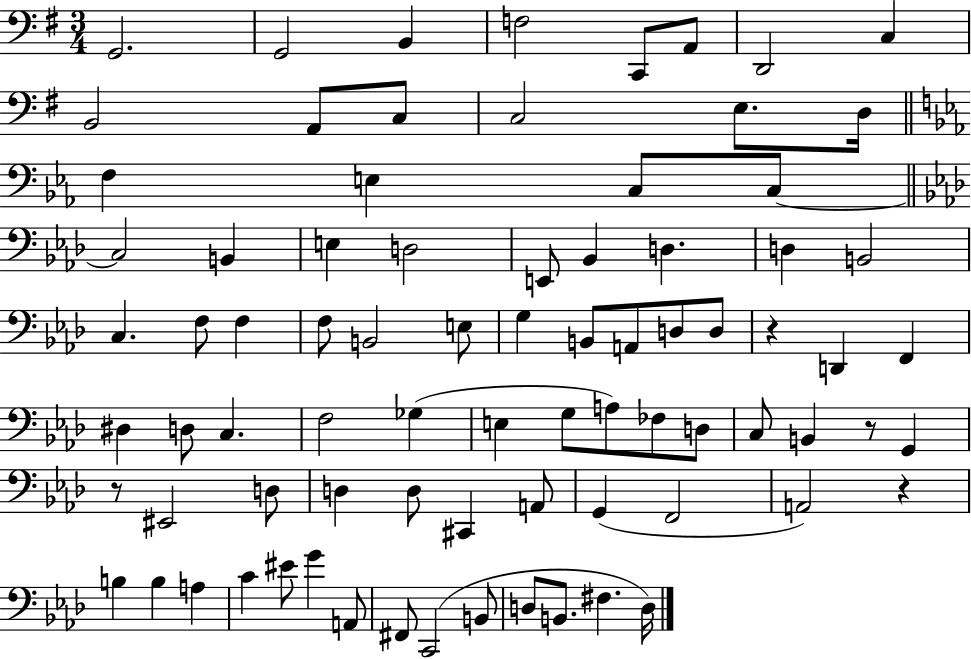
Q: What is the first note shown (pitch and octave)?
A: G2